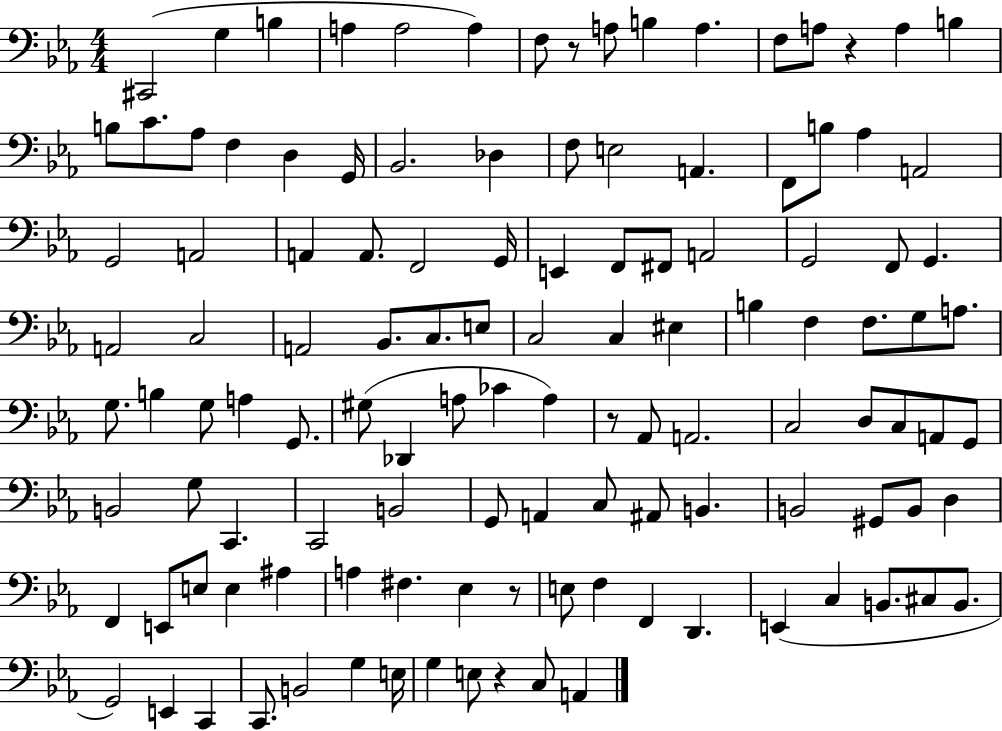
{
  \clef bass
  \numericTimeSignature
  \time 4/4
  \key ees \major
  cis,2( g4 b4 | a4 a2 a4) | f8 r8 a8 b4 a4. | f8 a8 r4 a4 b4 | \break b8 c'8. aes8 f4 d4 g,16 | bes,2. des4 | f8 e2 a,4. | f,8 b8 aes4 a,2 | \break g,2 a,2 | a,4 a,8. f,2 g,16 | e,4 f,8 fis,8 a,2 | g,2 f,8 g,4. | \break a,2 c2 | a,2 bes,8. c8. e8 | c2 c4 eis4 | b4 f4 f8. g8 a8. | \break g8. b4 g8 a4 g,8. | gis8( des,4 a8 ces'4 a4) | r8 aes,8 a,2. | c2 d8 c8 a,8 g,8 | \break b,2 g8 c,4. | c,2 b,2 | g,8 a,4 c8 ais,8 b,4. | b,2 gis,8 b,8 d4 | \break f,4 e,8 e8 e4 ais4 | a4 fis4. ees4 r8 | e8 f4 f,4 d,4. | e,4( c4 b,8. cis8 b,8. | \break g,2) e,4 c,4 | c,8. b,2 g4 e16 | g4 e8 r4 c8 a,4 | \bar "|."
}